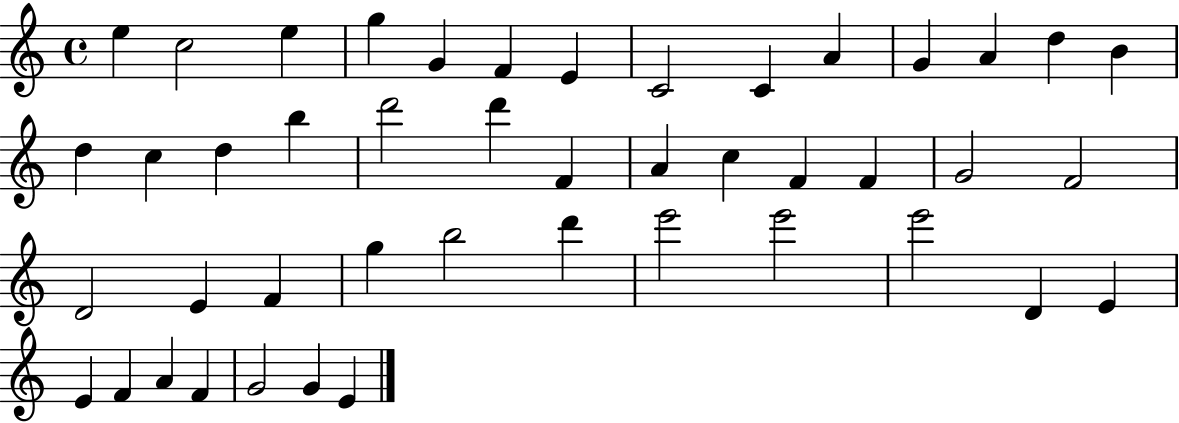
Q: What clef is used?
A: treble